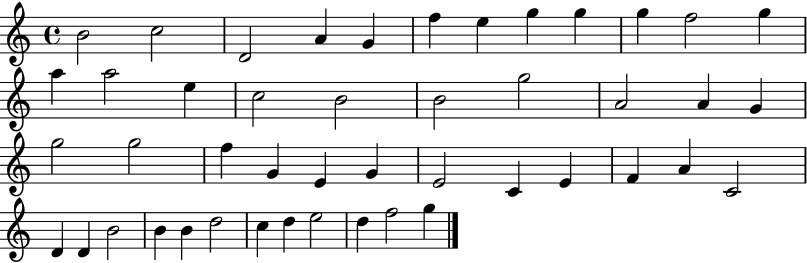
B4/h C5/h D4/h A4/q G4/q F5/q E5/q G5/q G5/q G5/q F5/h G5/q A5/q A5/h E5/q C5/h B4/h B4/h G5/h A4/h A4/q G4/q G5/h G5/h F5/q G4/q E4/q G4/q E4/h C4/q E4/q F4/q A4/q C4/h D4/q D4/q B4/h B4/q B4/q D5/h C5/q D5/q E5/h D5/q F5/h G5/q